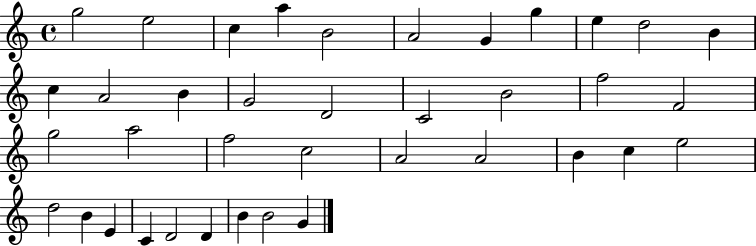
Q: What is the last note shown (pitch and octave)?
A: G4